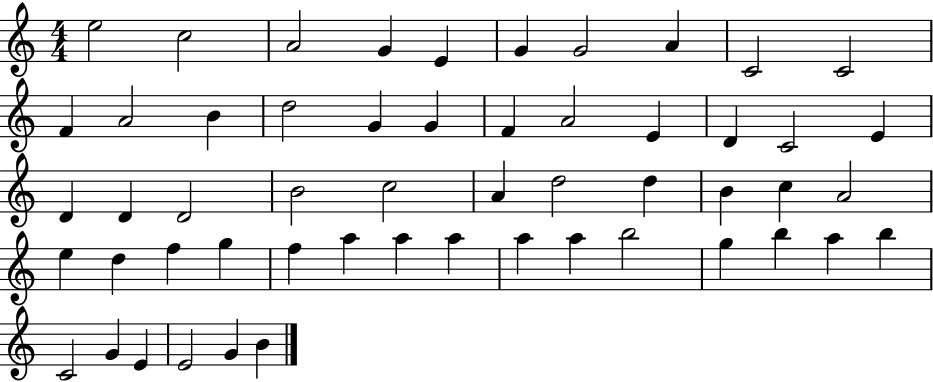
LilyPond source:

{
  \clef treble
  \numericTimeSignature
  \time 4/4
  \key c \major
  e''2 c''2 | a'2 g'4 e'4 | g'4 g'2 a'4 | c'2 c'2 | \break f'4 a'2 b'4 | d''2 g'4 g'4 | f'4 a'2 e'4 | d'4 c'2 e'4 | \break d'4 d'4 d'2 | b'2 c''2 | a'4 d''2 d''4 | b'4 c''4 a'2 | \break e''4 d''4 f''4 g''4 | f''4 a''4 a''4 a''4 | a''4 a''4 b''2 | g''4 b''4 a''4 b''4 | \break c'2 g'4 e'4 | e'2 g'4 b'4 | \bar "|."
}